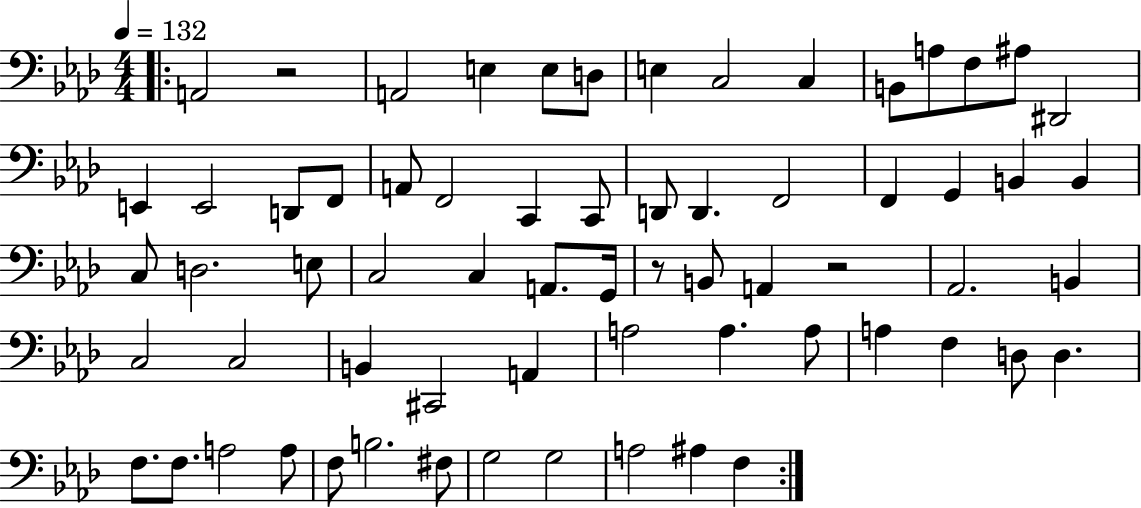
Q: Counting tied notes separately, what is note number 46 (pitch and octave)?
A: A3